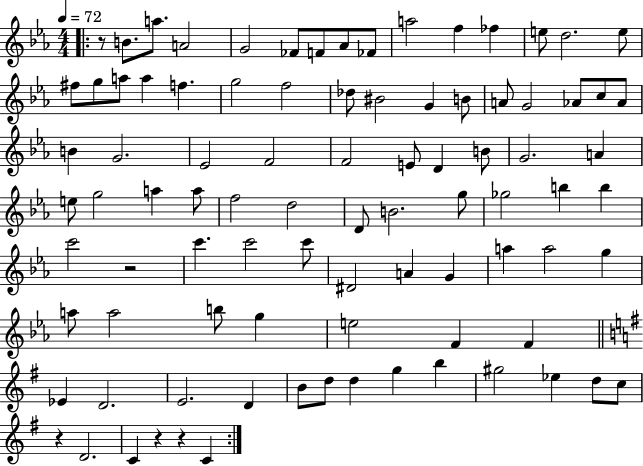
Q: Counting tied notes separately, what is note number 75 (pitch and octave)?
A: D5